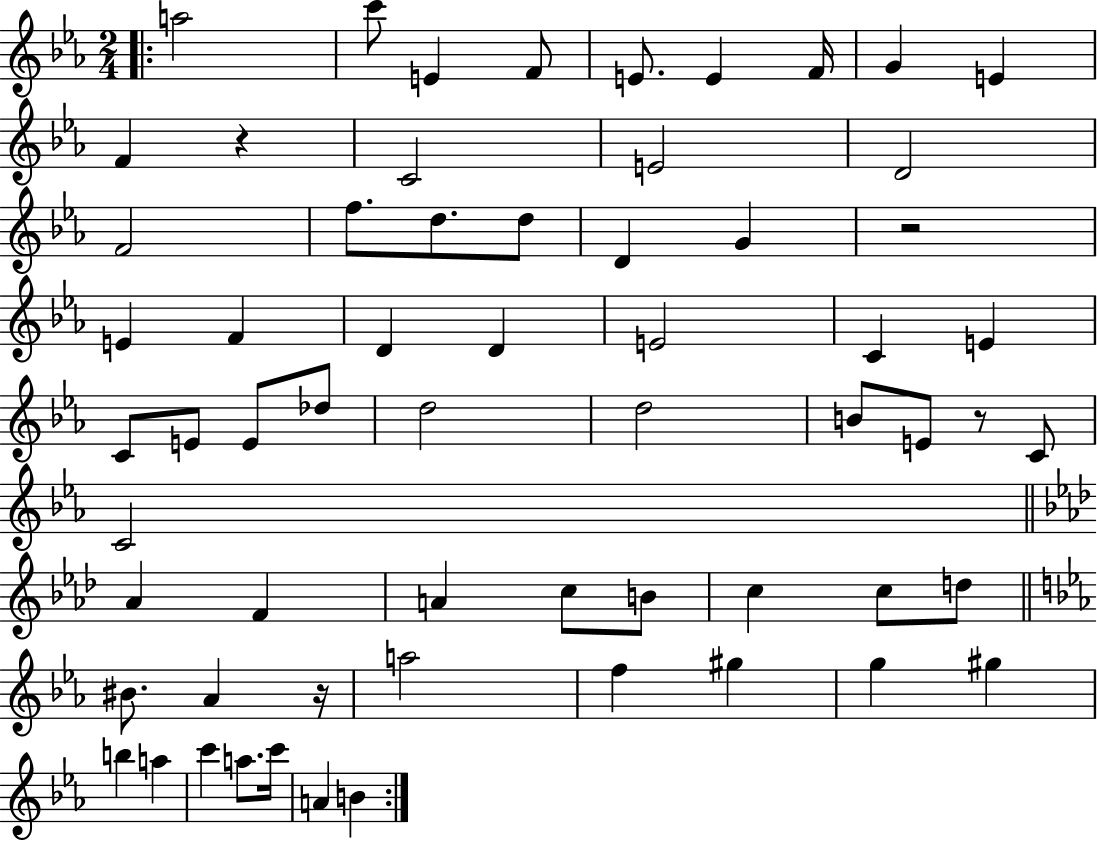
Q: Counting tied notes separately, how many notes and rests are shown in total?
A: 62